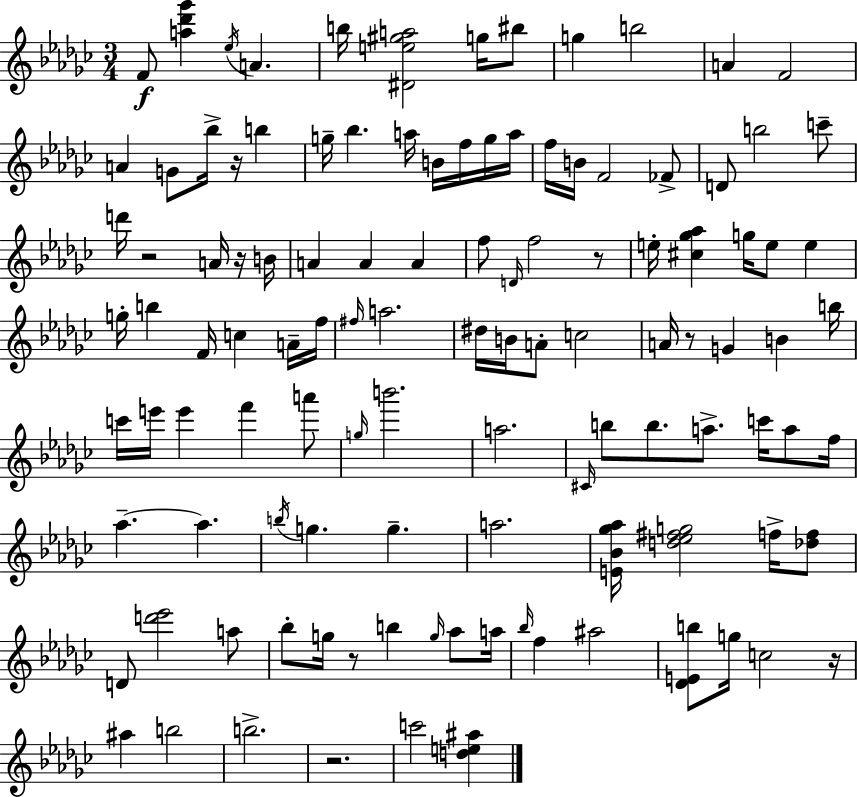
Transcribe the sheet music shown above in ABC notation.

X:1
T:
M:3/4
L:1/8
K:Ebm
!f!F [=ad'g']2 {/e/2} =A3 | =b/2 [^D=e^g=a]4 =g/2 ^b | =g2 =b4 | =A2 F4 |
=A2 =G !accent!b/2 z/2 =b2 | !tenuto!=g/2 b3 =a/2 =B/2 f/2 =g/2 =a/2 | f/2 =B/2 F4 !accent!_F | =D =b4 !tenuto!=c' |
=d'/2 z4 =A/2 z/2 =B/2 | =A2 =A2 =A2 | f {=D/2} f4 z | .=e/2 [^cga]2 =g/2 =e =e2 |
.=g/2 =b2 F/2 =c2 !tenuto!=A/2 f/2 | {^f/2} =a6 | ^d/2 =B/2 .=A =c4 | =A/2 z =G2 =B2 =b/2 |
=c'/2 =e'/2 =e'2 f'2 =a' | {=g/2} =b'6 | =a6 | {^C/2} =b =b3/2 !accent!=a3/2 =c'/2 =a f/2 |
!tenuto!a3- a3 | {/=b/2} =g3 !tenuto!=g3 | =a6 | [=EBga]/2 [=d_e^f=g]4 !accent!=f/2 [_d=f] |
=D [=d'e']4 =a | .b =g/2 z =b2 {=g/2} a =a/2 | {b/2} f2 ^a4 | [D=E=b] =g/2 =c4 z/2 |
^a2 =b4 | !accent!=b6 | z6 | =c'4 [=d=e^a]2 |]